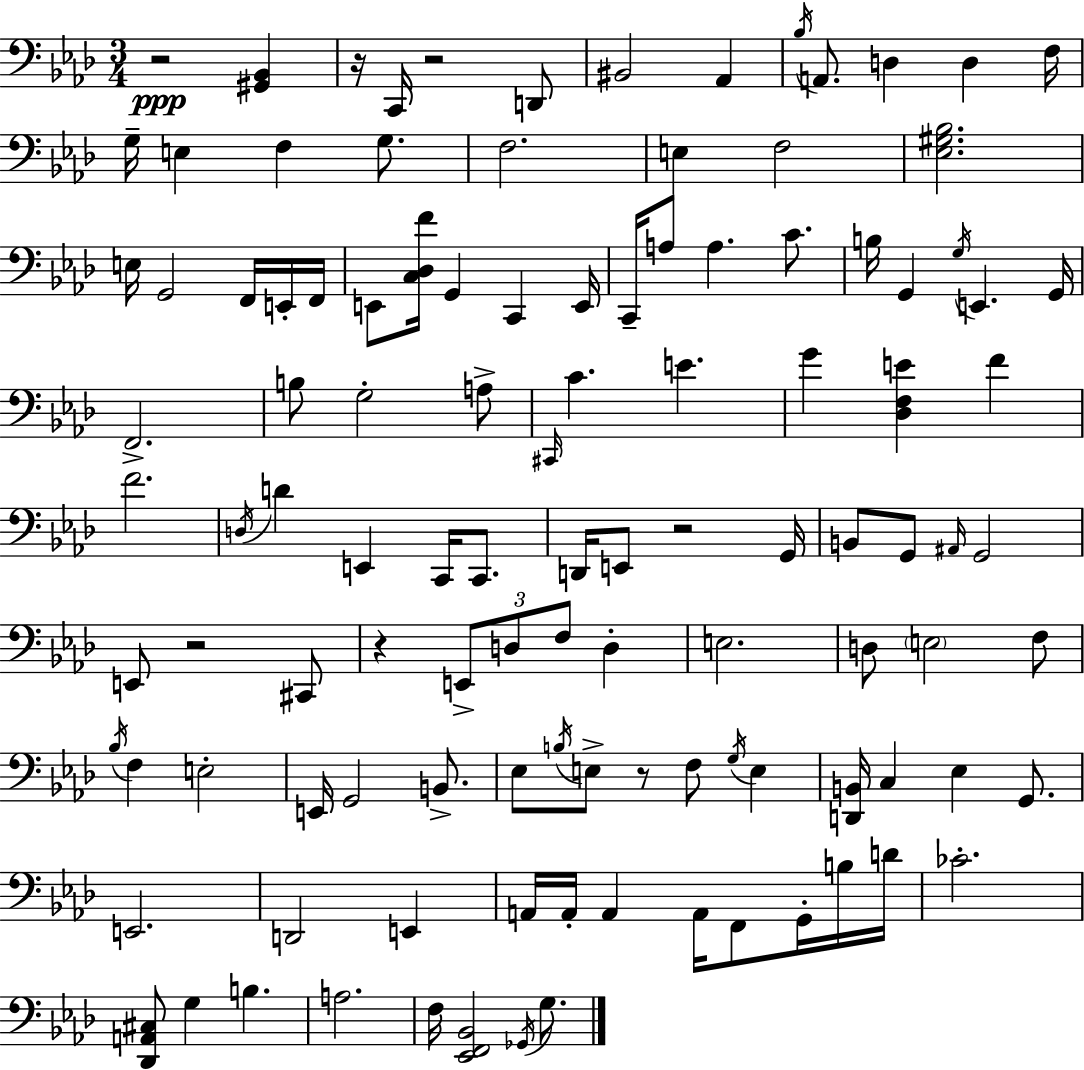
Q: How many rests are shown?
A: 7